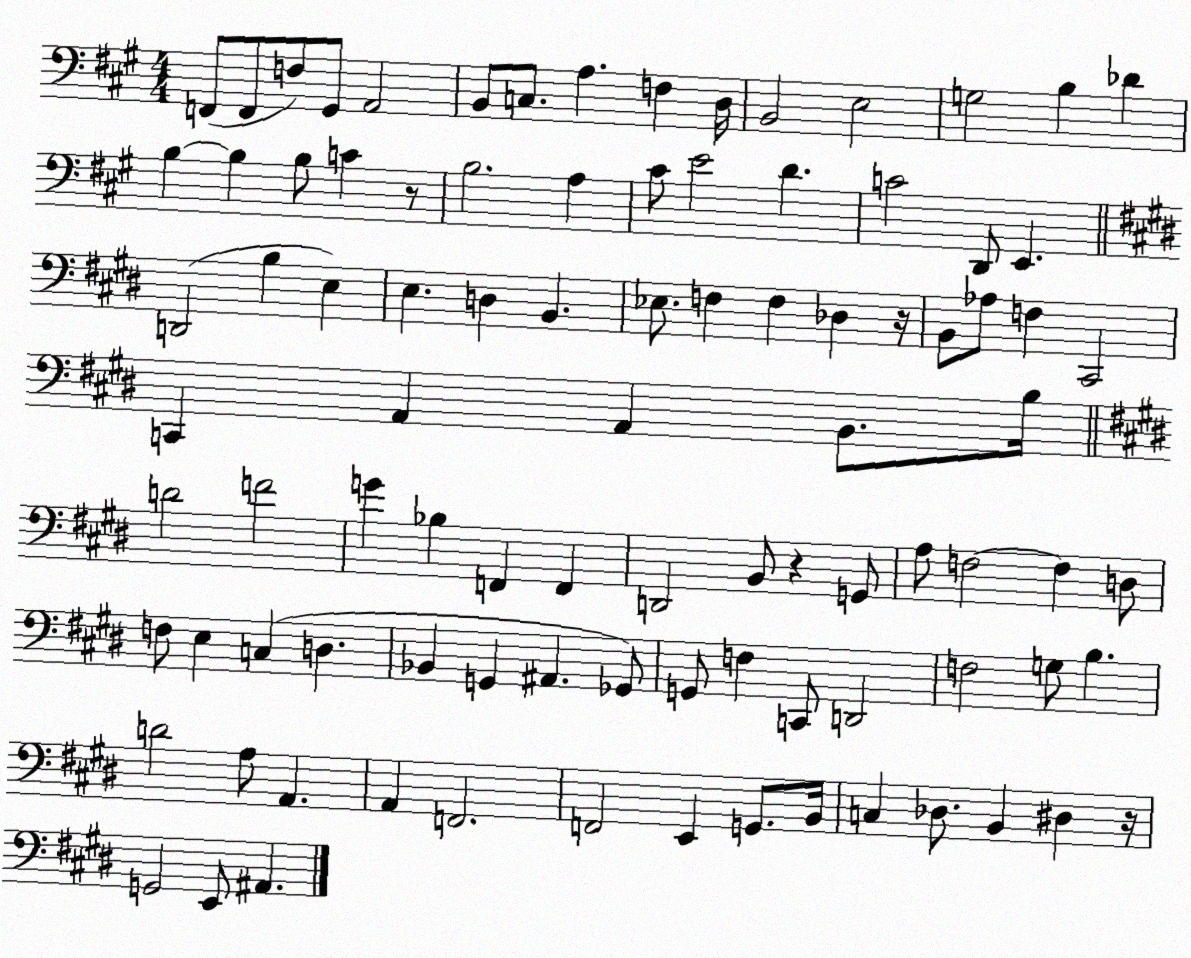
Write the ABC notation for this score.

X:1
T:
M:4/4
L:1/8
K:A clef=bass
(=F,, =F,, =F,) G,, A,,4 | B,, =C,3/2 A,3 =F,2 D,/2 | B,,4 E,4 | =G,4 B,2 _D2 |
B,2- B,2 B, =C2 z | B,6 A,2 | C E4 D3 | =C4 D,, E,,3 ||
K:E clef=bass
(=D,,4 B,2 E,2) | E,3 =D,2 B,,3 | _E,3/2 =F,2 =F,2 _D,2 z/2 | B,, _A, =F,2 C,,4 |
=C,,2 A,,2 A,,2 B,,3/2 B,/2 ||
K:E clef=bass
=D4 =F4 | =G2 _B,2 =F,,2 =F,,2 | =D,,4 B,, z2 =G,, | A, =F,4- =F,2 =D, |
=F, E,2 (=C,2 =D,3 | _B,,2 =G,,2 ^A,,3 _G,,) | =G,, =F,2 =C,, =D,,4 | =F,4 =G, B,3 |
=D4 A, A,,3 | A,,2 =F,,6 | =F,,4 E,,2 =G,,3/2 B,,/2 | =C,2 _D,3/2 B,,2 ^D,2 z/2 |
=G,,4 E,, ^A,,3 |]